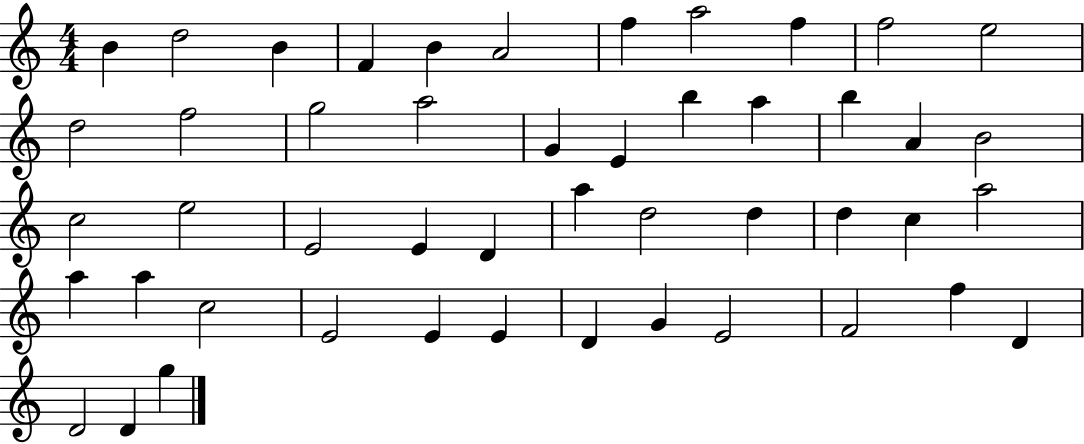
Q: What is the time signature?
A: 4/4